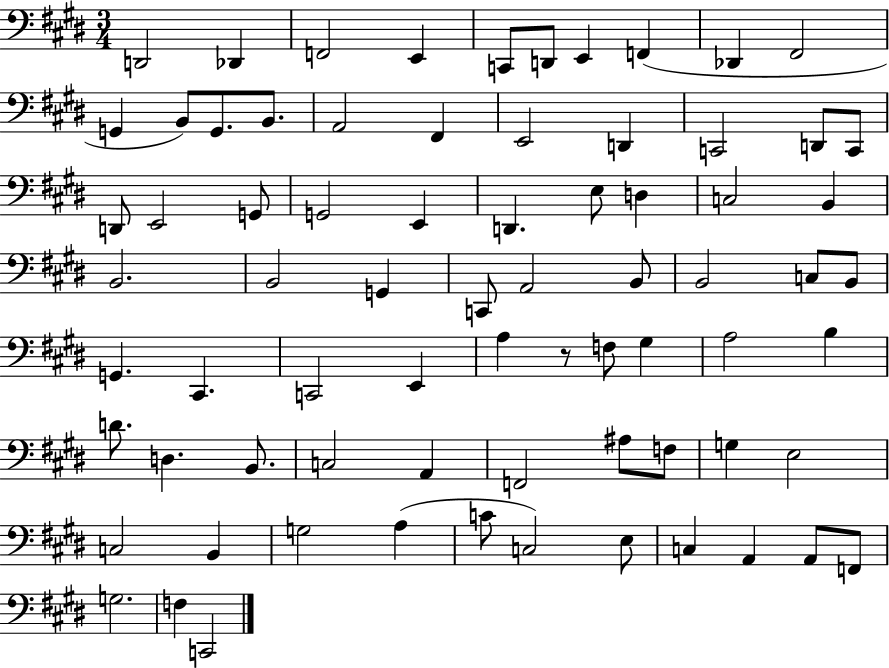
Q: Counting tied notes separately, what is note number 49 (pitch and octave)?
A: B3